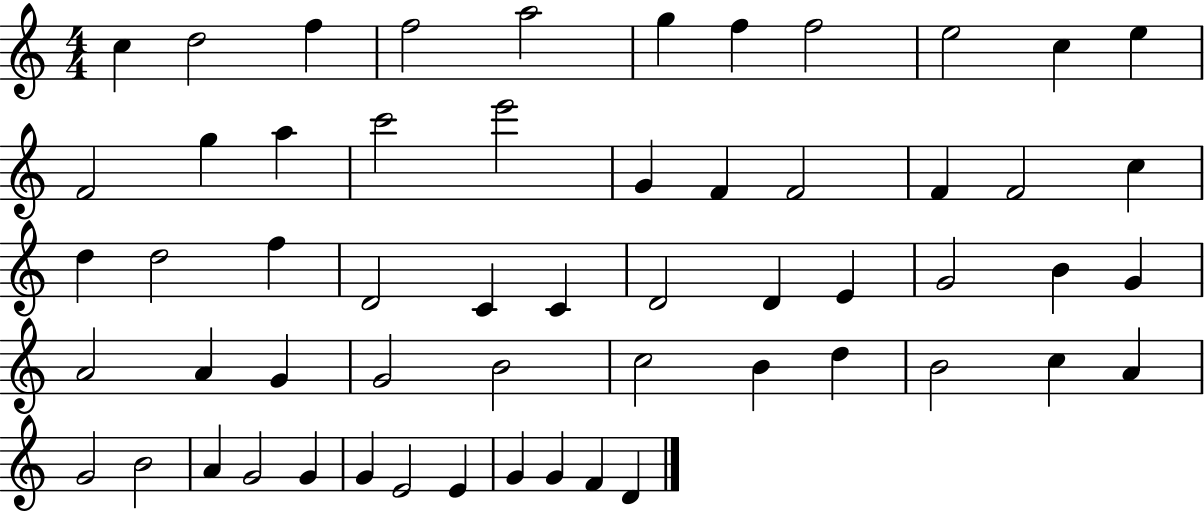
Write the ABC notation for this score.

X:1
T:
M:4/4
L:1/8
K:C
c2 d4 f2 | f4 a4 | g2 f2 f4 | e4 c2 e2 |
F4 g2 a2 | c'4 e'4 | G2 F2 F4 | F2 F4 c2 |
d2 d4 f2 | D4 C2 C2 | D4 D2 E2 | G4 B2 G2 |
A4 A2 G2 | G4 B4 | c4 B2 d2 | B4 c2 A2 |
G4 B4 | A2 G4 G2 | G2 E4 E2 | G2 G2 F2 D2 |]